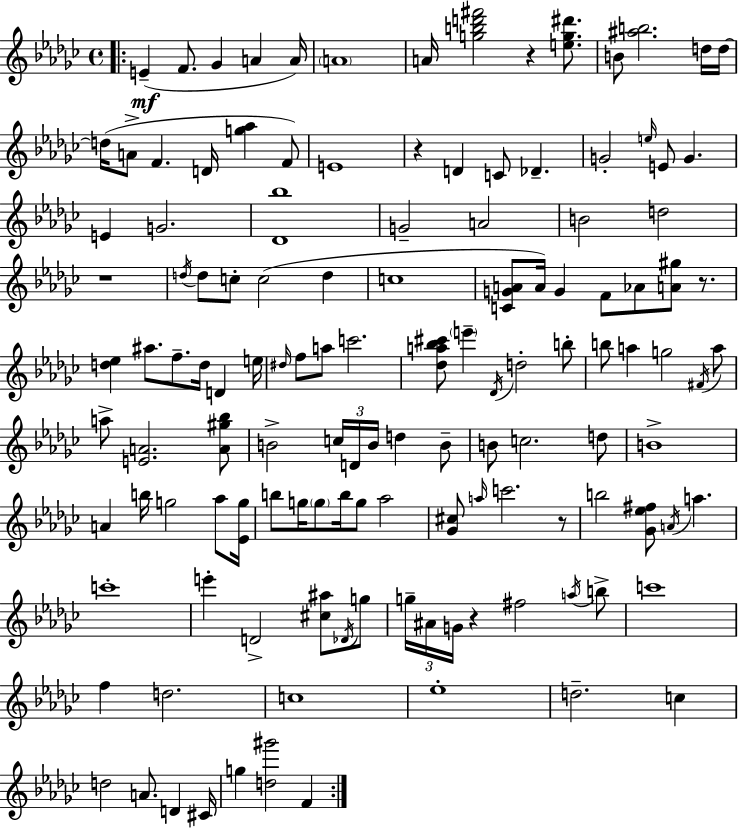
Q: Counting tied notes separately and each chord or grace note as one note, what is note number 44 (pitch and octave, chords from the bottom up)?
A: F4